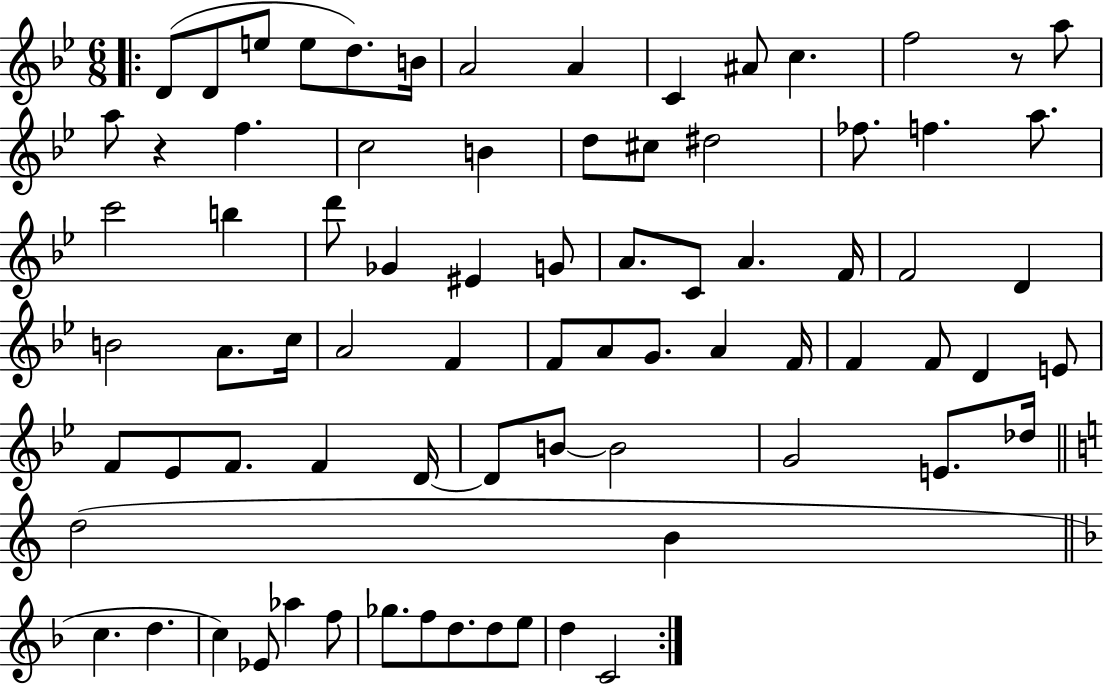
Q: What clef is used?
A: treble